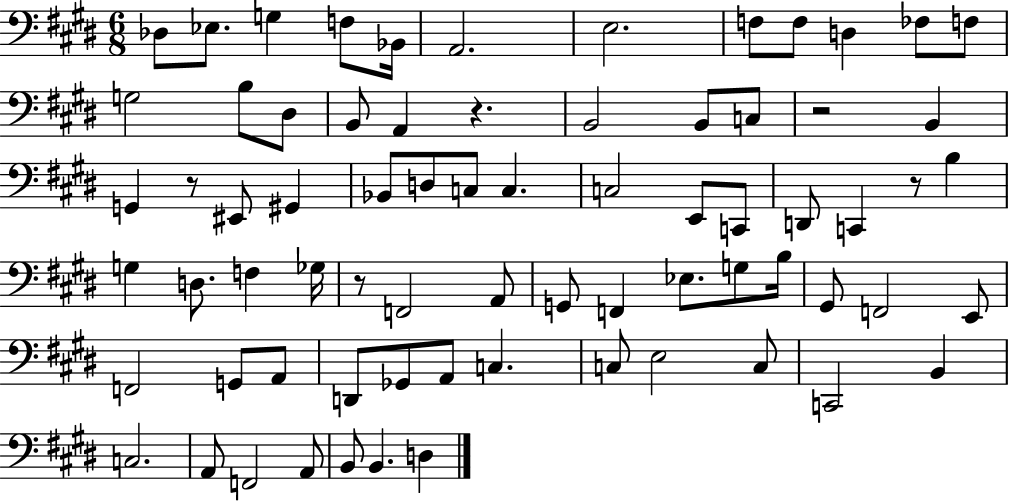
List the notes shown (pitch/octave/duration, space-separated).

Db3/e Eb3/e. G3/q F3/e Bb2/s A2/h. E3/h. F3/e F3/e D3/q Fb3/e F3/e G3/h B3/e D#3/e B2/e A2/q R/q. B2/h B2/e C3/e R/h B2/q G2/q R/e E#2/e G#2/q Bb2/e D3/e C3/e C3/q. C3/h E2/e C2/e D2/e C2/q R/e B3/q G3/q D3/e. F3/q Gb3/s R/e F2/h A2/e G2/e F2/q Eb3/e. G3/e B3/s G#2/e F2/h E2/e F2/h G2/e A2/e D2/e Gb2/e A2/e C3/q. C3/e E3/h C3/e C2/h B2/q C3/h. A2/e F2/h A2/e B2/e B2/q. D3/q